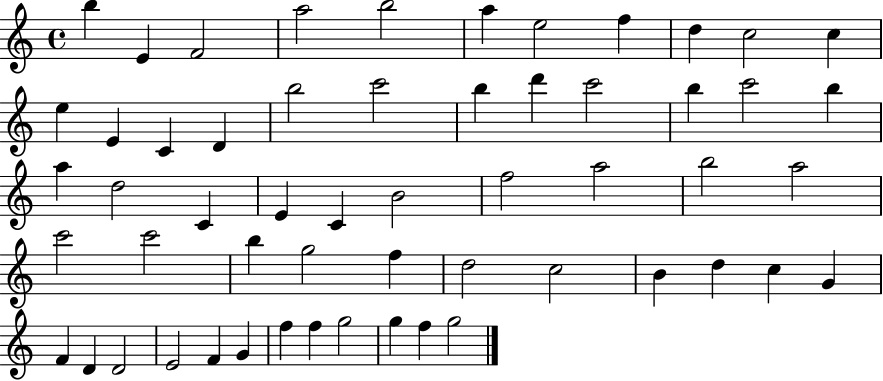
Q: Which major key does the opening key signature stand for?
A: C major